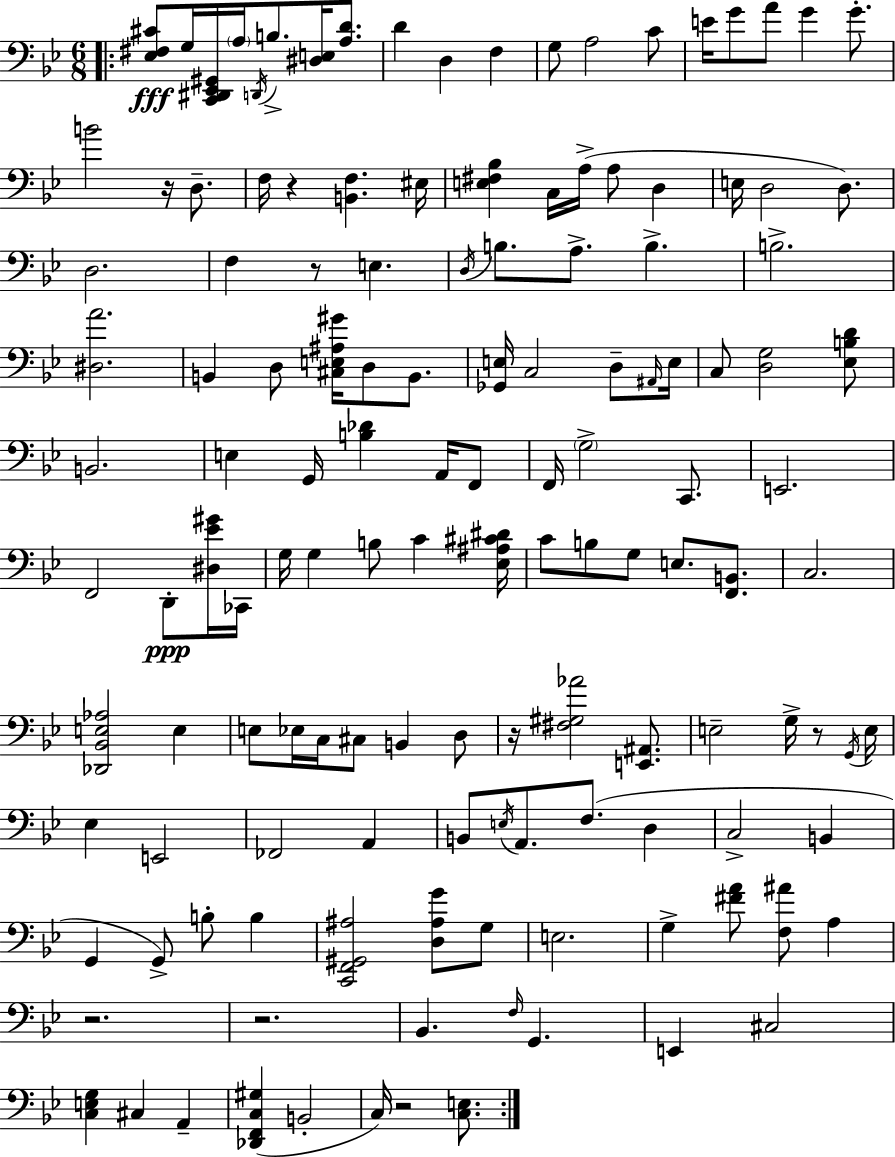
X:1
T:
M:6/8
L:1/8
K:Bb clef=bass
|: !fff![E,^F,^C] G,/2 [=C,,^D,,E,,^G,,]/2 A,/2 {/=D,,/2} !accent!=B,3/2 [^D,=E,]/2 [A,=D]3/2 | D2 D,2 F,2 | G, A,4 C | =E/2 G A G2 .G3/2 |
=B4 z/2 !tenuto!D,3/2 | F,/2 z2 [=B,,F,]3 ^E,/2 | [=E,^F,B,]2 C,/2 (!accent!A,/2 A, D,2 | =E,/2 D,4 D,3/2) |
D,6 | F,2 z =E,3 | {/D,/2} =B,3/2 !accent!A,3/2 !accent!=B,3 | !accent!=B,6 |
[^D,A]6 | =B,,2 D, [^C,=E,^A,^G]/2 D, =B,,3/2 | [_G,,=E,]/2 C,4 !tenuto!D, {^A,,/2} =E,/2 | C, [D,G,]4 [E,=B,D] |
=B,,6 | =E,2 G,,/2 [=B,_D]2 A,,/2 F,, | F,,/2 !accent!G,4 C,,3/2 | =E,,6 |
F,,4 !ppp!.D,, [^D,E^G]/2 _C,,/2 | G,/2 G,2 =B, C2 [E,^A,^C^D]/2 | C =B, G, =E,3/2 [F,,=B,,]3/2 | C,6 |
[_D,,B,,=E,_A,]4 =E,2 | =E, _E,/2 C,/2 ^C, =B,,2 D, | z/2 [^F,^G,_A]4 [=E,,^A,,]3/2 | !tenuto!=E,4 !accent!G,/2 z {/G,,/2} =E,/2 |
E,2 =E,,4 | _F,,4 A,,2 | =B,, {/=E,/2} A,,3/2 (F,3/2 D,2 | !accent!C,4 =B,,2 |
G,,2 !accent!G,,) .=B, =B,2 | [C,,F,,^G,,^A,]4 [D,^A,=G] =G, | =E,6 | !accent!G,2 [^FA] [=F,^A] =A,2 |
z6 | z6 | B,,3 {F,/2} G,,3 | =E,,2 ^C,4 |
[C,=E,G,]2 ^C,2 !tenuto!A,,2 | ([_D,,F,,C,^G,]2 .=B,,4 | C,/2) z4 [C,=E,]3/2 :|